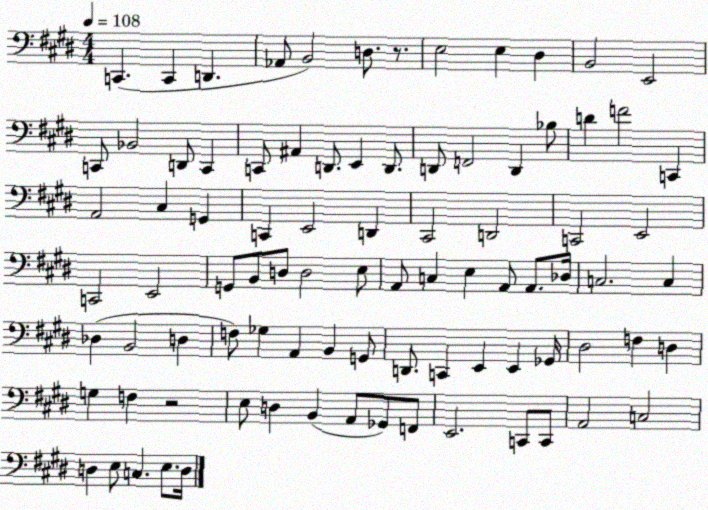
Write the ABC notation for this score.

X:1
T:
M:4/4
L:1/8
Q:1/4=108
K:E clef=bass
(=C,,3 =C,,2 =D,,3 | _A,, B,,4) =D,3/2 z3/2 | E,4 E,2 D,2 | B,,4 E,,4 |
=C,, _B,,4 =D,, =C,,2 | =C,, ^A,,2 =D,,3/2 E,,2 =D,,3/2 | =D,, =F,,4 =D,,2 _B, | =D2 =F4 =C,,2 |
A,,4 C,2 =G,,2 | =C,,2 E,,4 =D,,2 | C,,4 =D,,4 | =C,,4 E,,4 |
=C,,4 E,,4 | =G,, B,, =D, =D,4 E, | A,, =C,2 E,2 A,, A,,3/2 _D,/2 | =C,6 =C,2 |
(_D,2 B,,4 =D,2 | =F,) _G,2 A,,2 B,,2 =G,, | =D,,3/2 =C,,2 E,,2 E,,2 _G,,/2 | D,4 =F,2 =D,2 |
=G,2 =F,2 z4 | E, =D,2 (B,,2 A,, _G,,) =F,, | E,,6 =C,, =C,, | A,,4 =C,4 |
=D,2 E, =C,3 E,3/2 =D,/2 |]